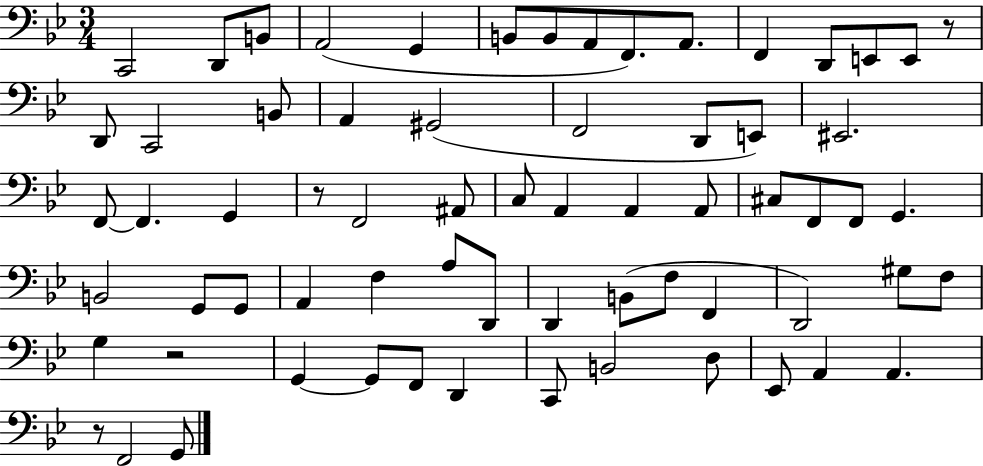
{
  \clef bass
  \numericTimeSignature
  \time 3/4
  \key bes \major
  c,2 d,8 b,8 | a,2( g,4 | b,8 b,8 a,8 f,8.) a,8. | f,4 d,8 e,8 e,8 r8 | \break d,8 c,2 b,8 | a,4 gis,2( | f,2 d,8 e,8) | eis,2. | \break f,8~ f,4. g,4 | r8 f,2 ais,8 | c8 a,4 a,4 a,8 | cis8 f,8 f,8 g,4. | \break b,2 g,8 g,8 | a,4 f4 a8 d,8 | d,4 b,8( f8 f,4 | d,2) gis8 f8 | \break g4 r2 | g,4~ g,8 f,8 d,4 | c,8 b,2 d8 | ees,8 a,4 a,4. | \break r8 f,2 g,8 | \bar "|."
}